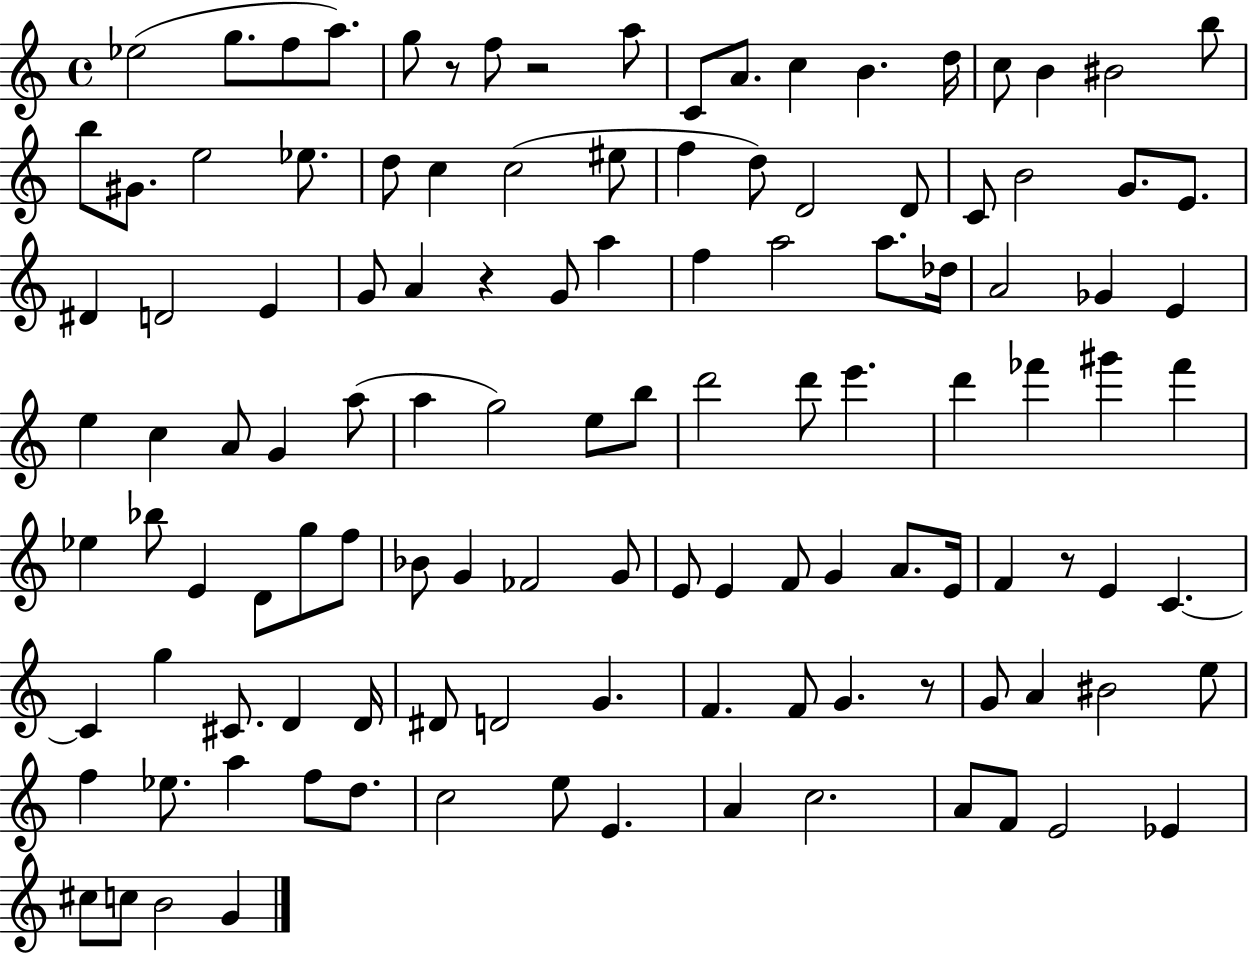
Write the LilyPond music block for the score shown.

{
  \clef treble
  \time 4/4
  \defaultTimeSignature
  \key c \major
  ees''2( g''8. f''8 a''8.) | g''8 r8 f''8 r2 a''8 | c'8 a'8. c''4 b'4. d''16 | c''8 b'4 bis'2 b''8 | \break b''8 gis'8. e''2 ees''8. | d''8 c''4 c''2( eis''8 | f''4 d''8) d'2 d'8 | c'8 b'2 g'8. e'8. | \break dis'4 d'2 e'4 | g'8 a'4 r4 g'8 a''4 | f''4 a''2 a''8. des''16 | a'2 ges'4 e'4 | \break e''4 c''4 a'8 g'4 a''8( | a''4 g''2) e''8 b''8 | d'''2 d'''8 e'''4. | d'''4 fes'''4 gis'''4 fes'''4 | \break ees''4 bes''8 e'4 d'8 g''8 f''8 | bes'8 g'4 fes'2 g'8 | e'8 e'4 f'8 g'4 a'8. e'16 | f'4 r8 e'4 c'4.~ | \break c'4 g''4 cis'8. d'4 d'16 | dis'8 d'2 g'4. | f'4. f'8 g'4. r8 | g'8 a'4 bis'2 e''8 | \break f''4 ees''8. a''4 f''8 d''8. | c''2 e''8 e'4. | a'4 c''2. | a'8 f'8 e'2 ees'4 | \break cis''8 c''8 b'2 g'4 | \bar "|."
}